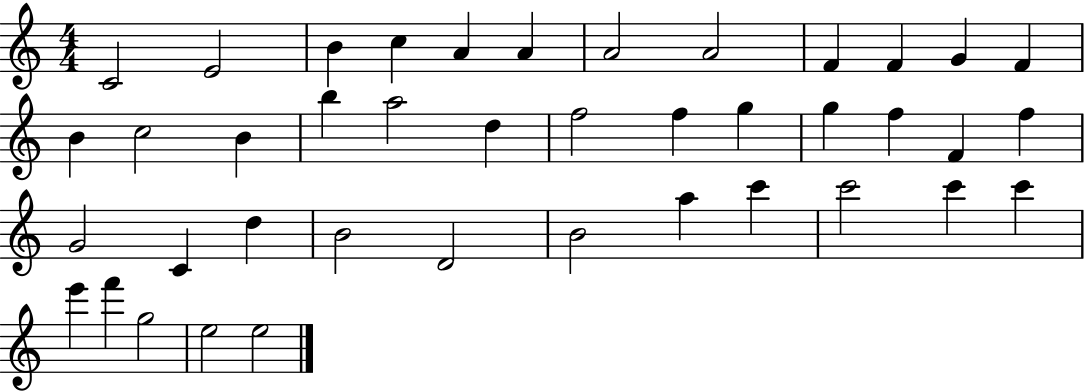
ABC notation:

X:1
T:
M:4/4
L:1/8
K:C
C4 E4 | B2 c2 A2 A2 | A4 A4 | F2 F2 G2 F2 |
B2 c4 B2 | b2 a4 d2 | f4 f2 g2 | g2 f2 F2 f2 |
G4 C2 d2 | B4 D4 | B4 a2 c'2 | c'4 c'2 c'2 |
e'2 f'2 g4 | e4 e4 |]